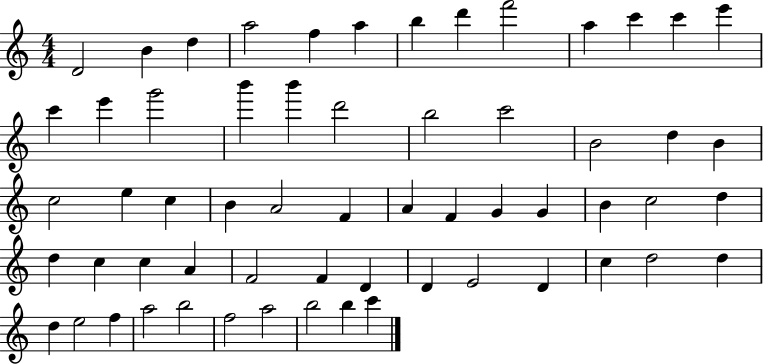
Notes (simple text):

D4/h B4/q D5/q A5/h F5/q A5/q B5/q D6/q F6/h A5/q C6/q C6/q E6/q C6/q E6/q G6/h B6/q B6/q D6/h B5/h C6/h B4/h D5/q B4/q C5/h E5/q C5/q B4/q A4/h F4/q A4/q F4/q G4/q G4/q B4/q C5/h D5/q D5/q C5/q C5/q A4/q F4/h F4/q D4/q D4/q E4/h D4/q C5/q D5/h D5/q D5/q E5/h F5/q A5/h B5/h F5/h A5/h B5/h B5/q C6/q